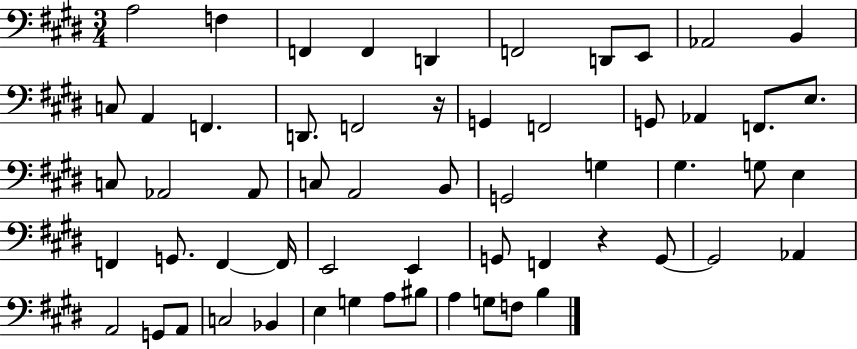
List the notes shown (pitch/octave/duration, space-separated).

A3/h F3/q F2/q F2/q D2/q F2/h D2/e E2/e Ab2/h B2/q C3/e A2/q F2/q. D2/e. F2/h R/s G2/q F2/h G2/e Ab2/q F2/e. E3/e. C3/e Ab2/h Ab2/e C3/e A2/h B2/e G2/h G3/q G#3/q. G3/e E3/q F2/q G2/e. F2/q F2/s E2/h E2/q G2/e F2/q R/q G2/e G2/h Ab2/q A2/h G2/e A2/e C3/h Bb2/q E3/q G3/q A3/e B#3/e A3/q G3/e F3/e B3/q